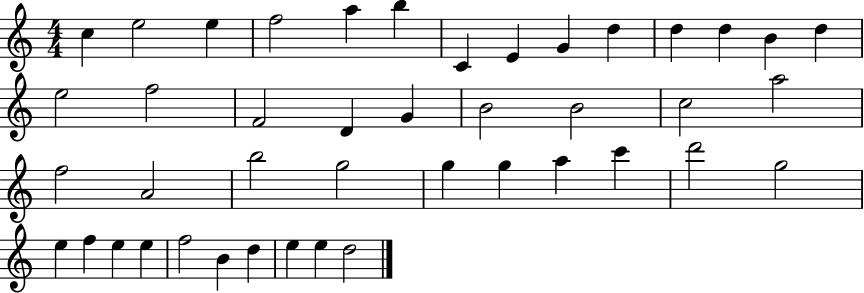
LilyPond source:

{
  \clef treble
  \numericTimeSignature
  \time 4/4
  \key c \major
  c''4 e''2 e''4 | f''2 a''4 b''4 | c'4 e'4 g'4 d''4 | d''4 d''4 b'4 d''4 | \break e''2 f''2 | f'2 d'4 g'4 | b'2 b'2 | c''2 a''2 | \break f''2 a'2 | b''2 g''2 | g''4 g''4 a''4 c'''4 | d'''2 g''2 | \break e''4 f''4 e''4 e''4 | f''2 b'4 d''4 | e''4 e''4 d''2 | \bar "|."
}